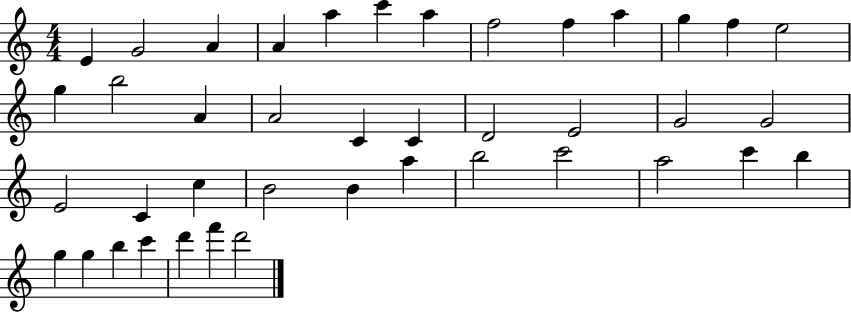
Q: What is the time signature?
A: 4/4